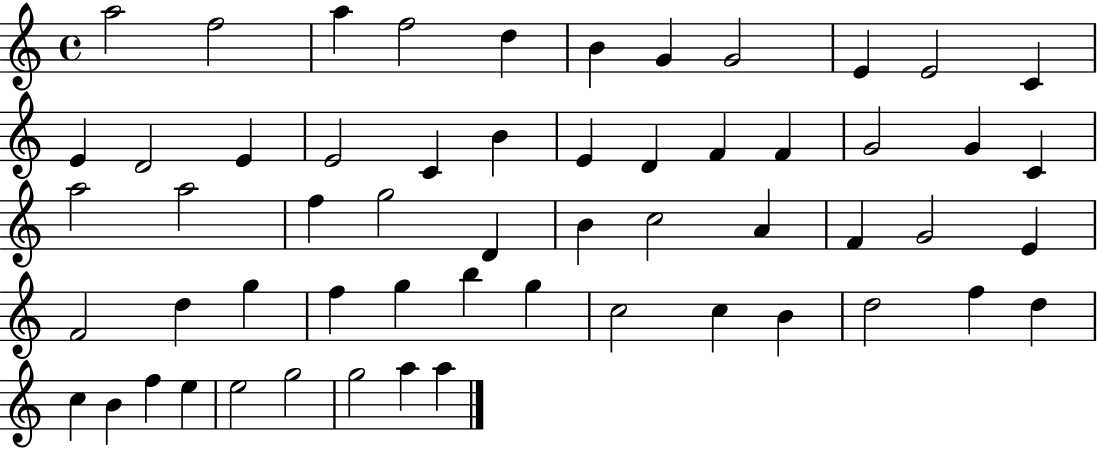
X:1
T:
M:C
L:1/8
K:C
a4 f4 | a2 f4 d2 | B2 G2 G4 | E2 E4 C2 |
E2 D4 E2 | E4 C2 B2 | E2 D2 F2 F2 | G4 G2 C2 |
a4 a4 | f2 g4 D2 | B2 c4 A2 | F2 G4 E2 |
F4 d2 g2 | f2 g2 b2 g2 | c4 c2 B2 | d4 f2 d2 |
c2 B2 f2 e2 | e4 g4 | g4 a2 a2 |]